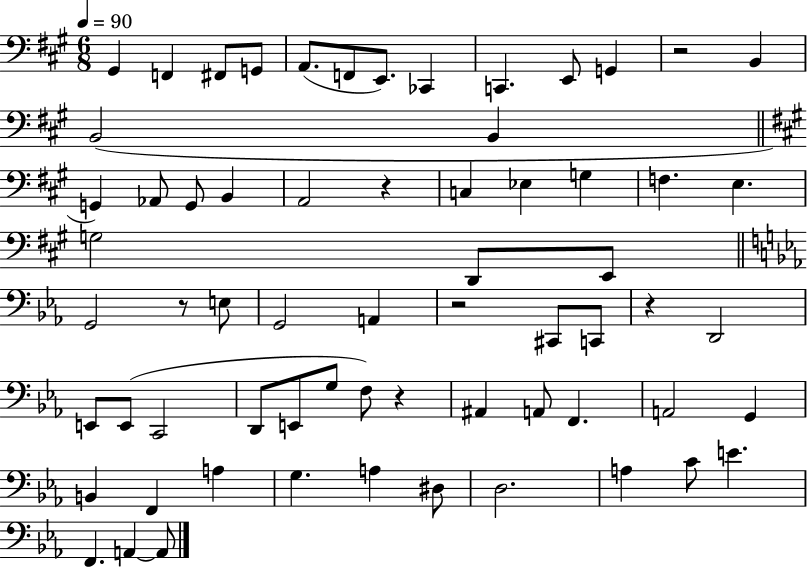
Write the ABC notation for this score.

X:1
T:
M:6/8
L:1/8
Q:1/4=90
K:A clef=bass
G,,2 =F,,2 ^F,, =G,, | (A,,3/2 =F,, E,,3/2) _C,,2 | =C,,3 E,, =G,,2 | z4 B,,2 |
(B,,4 B,,2 ||
K:A clef=bass
=G,,2) _A,, =G,, B,,2 | A,,4 z2 | =C,2 _E,2 =G,2 | =F,3 E,3 |
=G,4 D,, E,, ||
K:Eb clef=bass
G,,4 z =E, | G,,4 =A,,2 | z4 ^C,, =C,, | z2 D,,4 |
=E,, (=E,, C,,4 | D,, =E,, G, F,) z2 | ^A,,2 =A,, F,,3 | =A,,4 G,,2 |
=B,,2 F,,2 =A,2 | G,3 =A,2 ^D, | D,6 | =A,2 C =E3 |
F,,3 =A,,2- =A,, |]